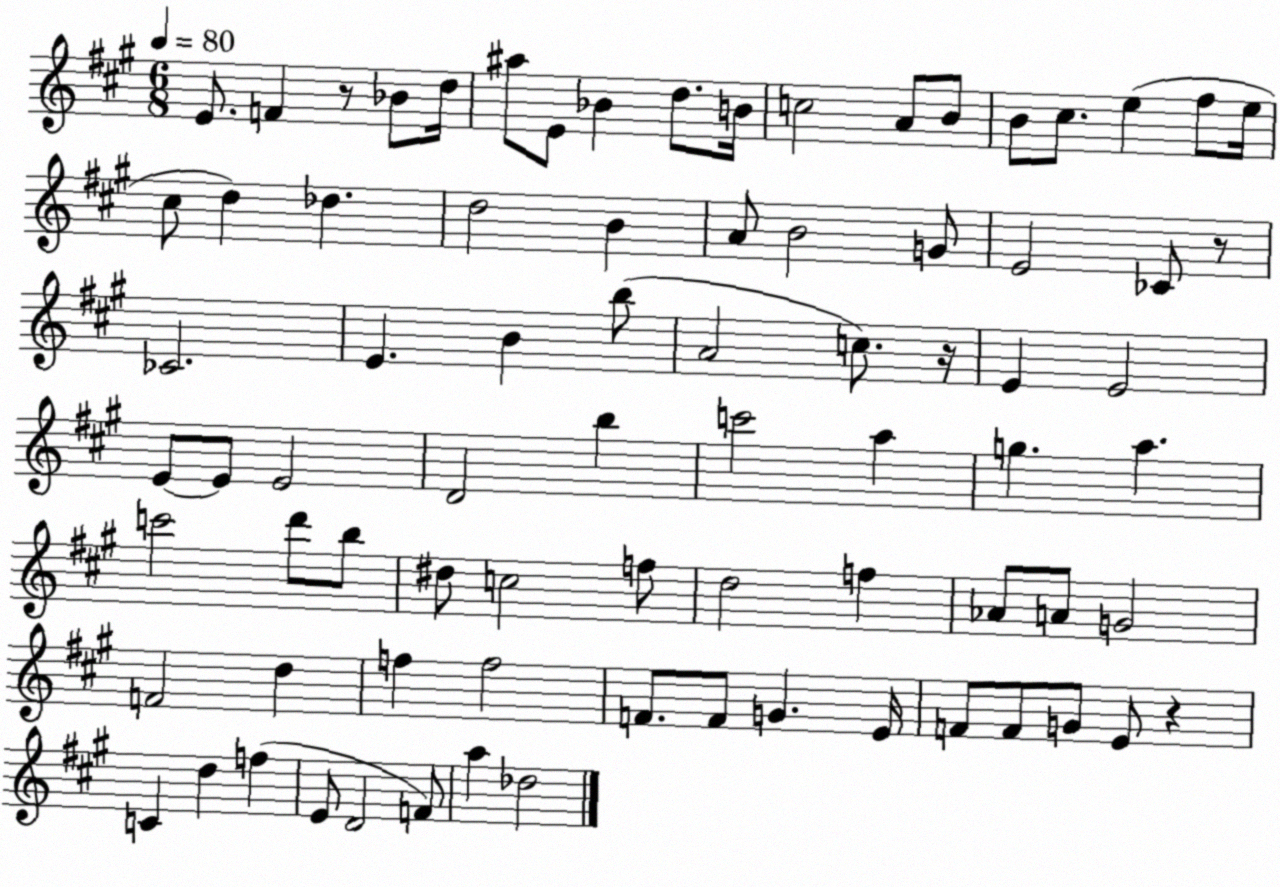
X:1
T:
M:6/8
L:1/8
Q:1/4=80
K:A
E3/2 =F2 z _B d/2 | ^a E _B2 d3/2 =B/2 | =c4 A B | B c3/2 (e2 f e/2 |
c d2) _d3 | d4 B2 | A B4 =G | E4 _C z |
_C6 | E3 B2 (b | A4 =c3/2) z/2 | E2 E4 |
E- E E4 | D4 b2 | =c'4 a2 | =g3 a3 |
=c'4 d' b | ^d =c4 =f | d4 =f2 | _A =A =G4 |
=F4 d2 | =f2 =f4 | =F3/2 =F =G3 E/2 | =F =F =G E z2 |
=C2 d2 (=f2 | E D4 =F) | a2 _d4 |]